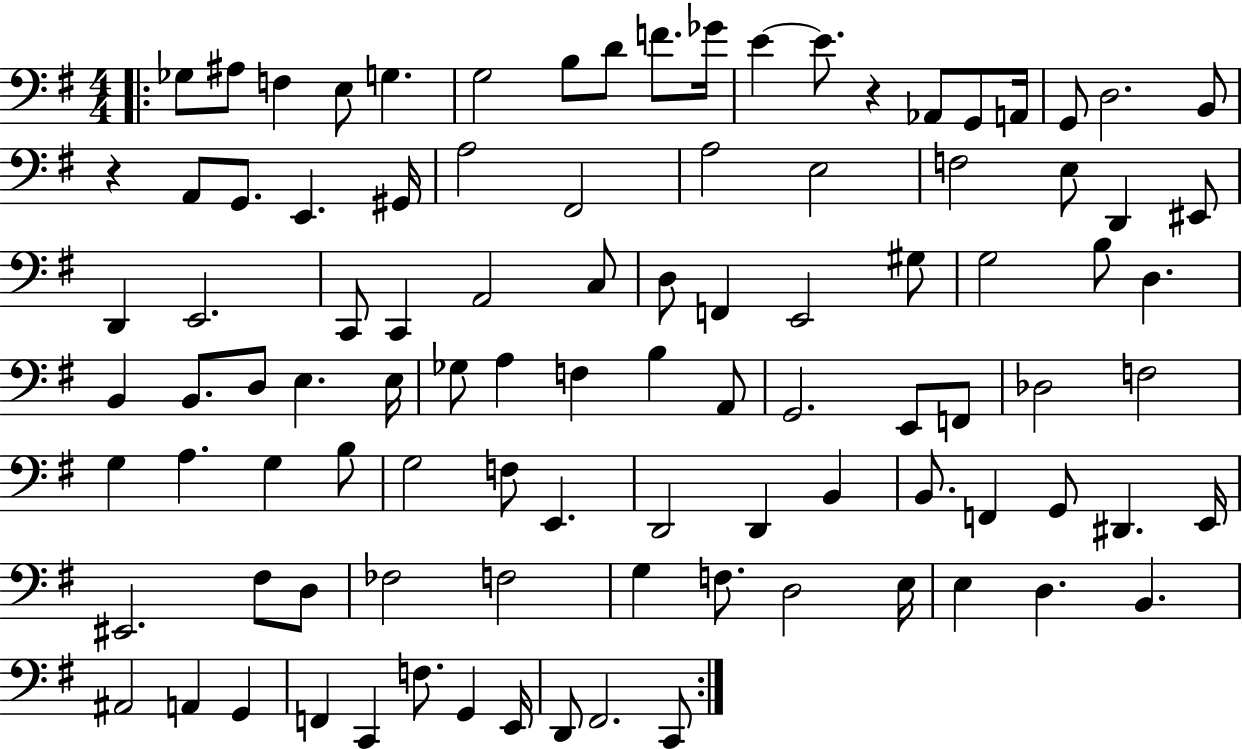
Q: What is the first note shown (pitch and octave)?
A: Gb3